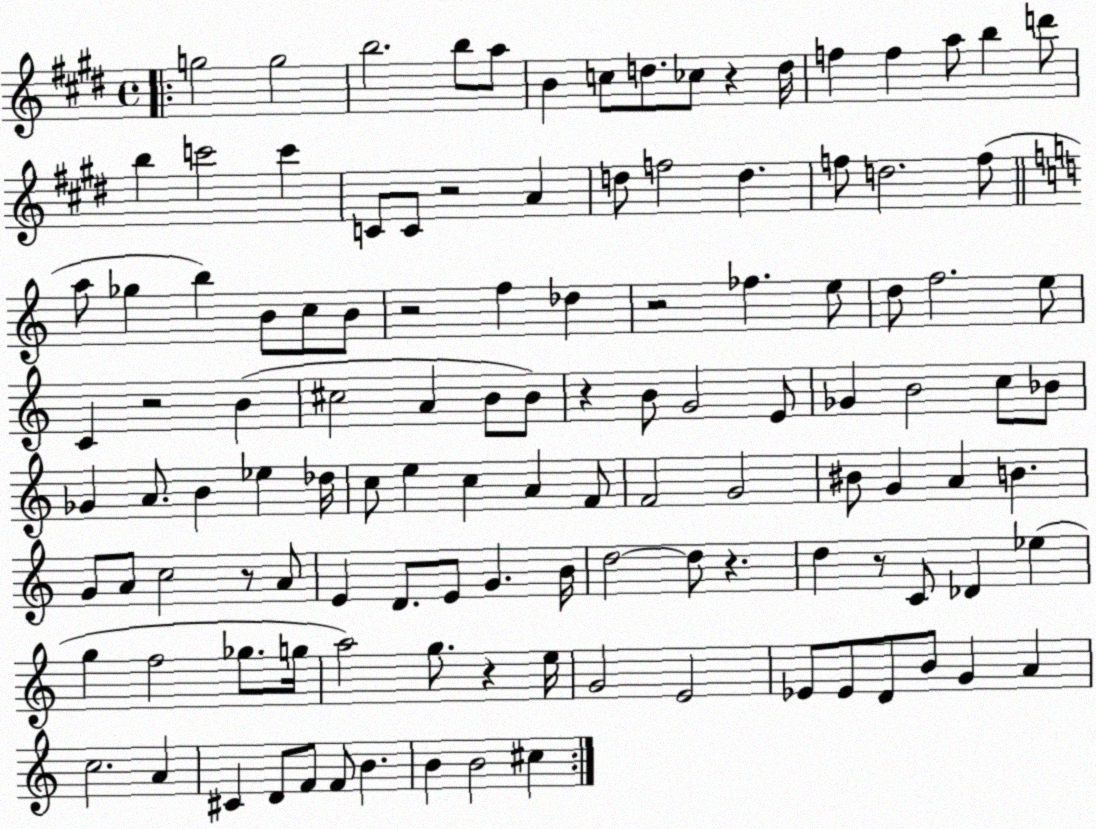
X:1
T:
M:C
L:1/8
K:E
|: =g4 =g4 | b6 b a | B2 =c =d3/2 _c z2 =d/2 | =f2 =f2 a b2 =d' |
b2 =c'4 =c'2 | =C =C z4 A2 | =d =f4 =d3 | =f =d6 (=f ||
K:C
a _g2 b2) B c B | z4 f2 _d2 | z4 _f3 e | d f6 e |
C2 z4 (B2 | ^c4 A2 B B) | z2 B G4 E | _G2 B4 c _B |
_G2 A3/2 B2 _e2 _d/2 | c e2 c2 A2 F | F4 G4 | ^B G2 A2 =B3 |
G A c4 z A | E2 D3/2 E G3 B/2 | d4- d z3 | d2 z C _D2 (_e2 |
g2 f4 _g3/2 =g/2 | a4) g3/2 z2 e/2 | G4 E4 | _E _E D B G2 A2 |
c6 A2 | ^C2 D F F B3 | B2 B4 ^c2 :|